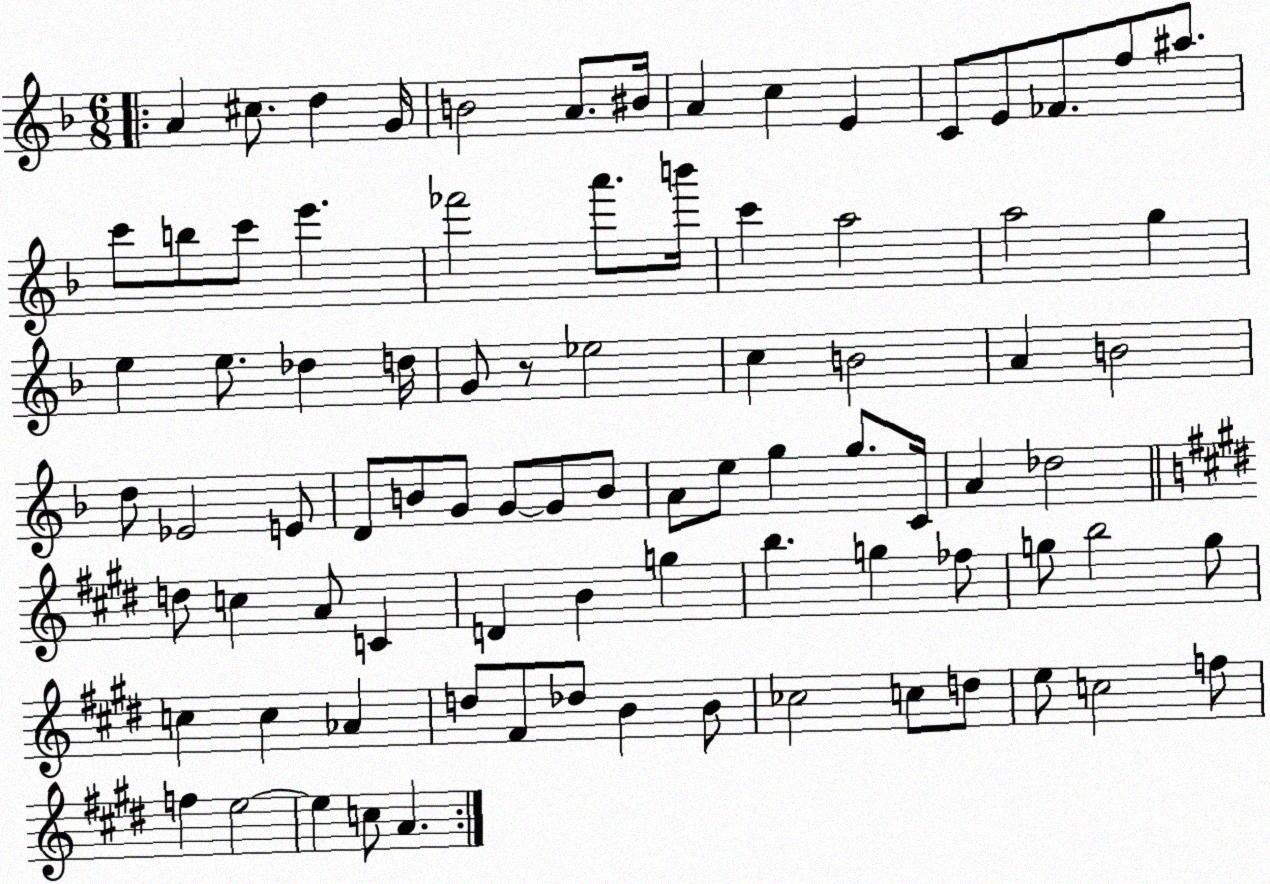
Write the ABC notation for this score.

X:1
T:
M:6/8
L:1/8
K:F
|: A2 ^c3/2 d2 G/2 | =B4 A3/2 ^B/2 | A2 c2 E2 | C E _F3/2 =f ^a3/2 |
c' =b c' e'3 | _f'4 a'3/2 =b'/2 | c'2 a4 | a4 g2 |
e2 e3/2 _d2 =d/2 | G z _e4 | c2 =B4 | A2 =B4 |
d _E4 =E | D =B G G- G =B | A e g2 g3/2 C/2 | A2 _d4 ||
K:E
=d =c2 A =C2 | =D2 B2 =g2 | b3 =g2 _f | =g b4 =g |
=c2 =c2 _A2 | =d F _d B2 B | _c4 =c =d | e =c4 =f |
=f2 e4- | e2 =c A3 :|